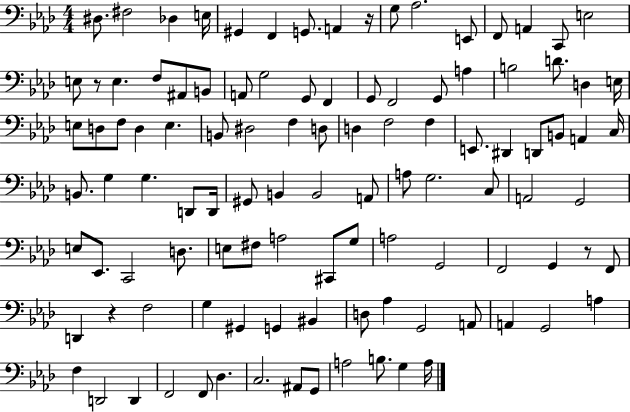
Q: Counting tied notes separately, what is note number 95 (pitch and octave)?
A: F2